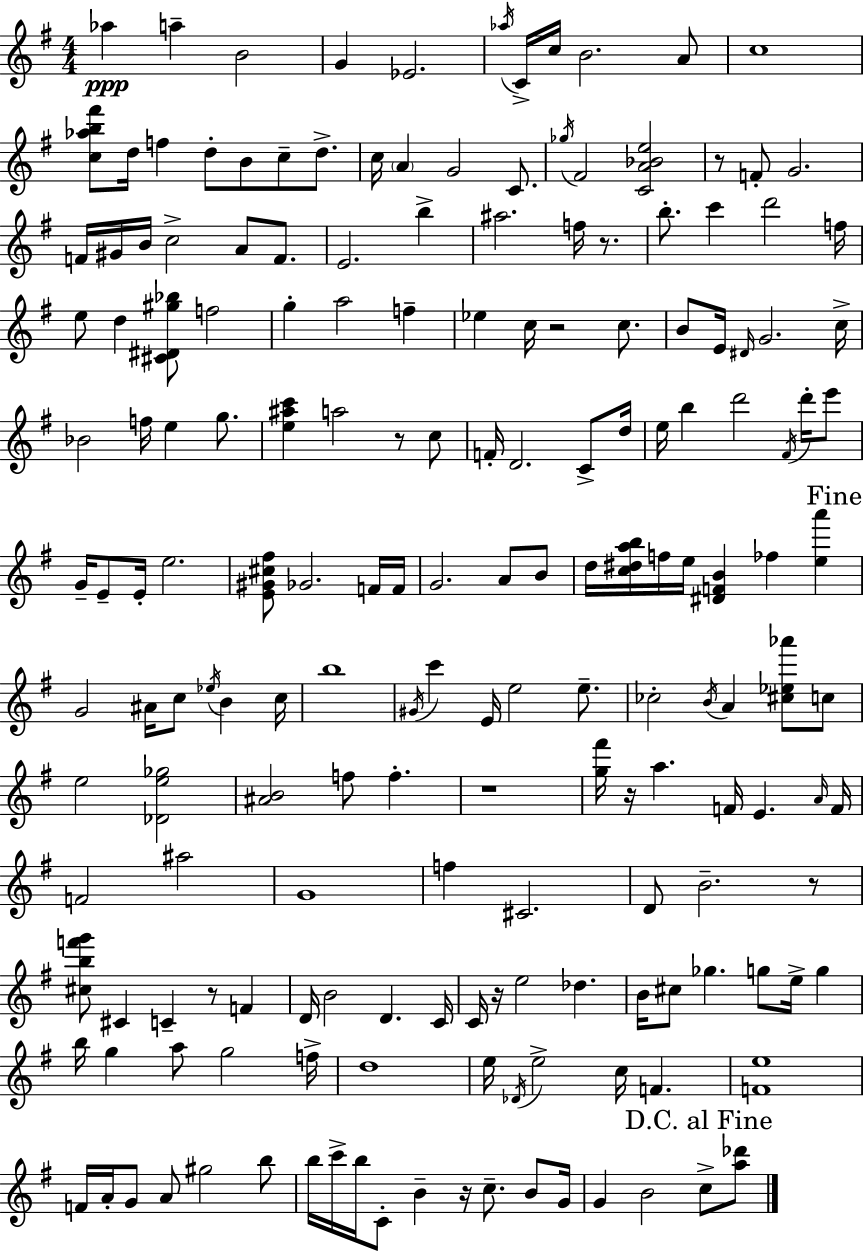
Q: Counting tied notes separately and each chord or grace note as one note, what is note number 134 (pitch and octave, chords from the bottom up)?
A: C4